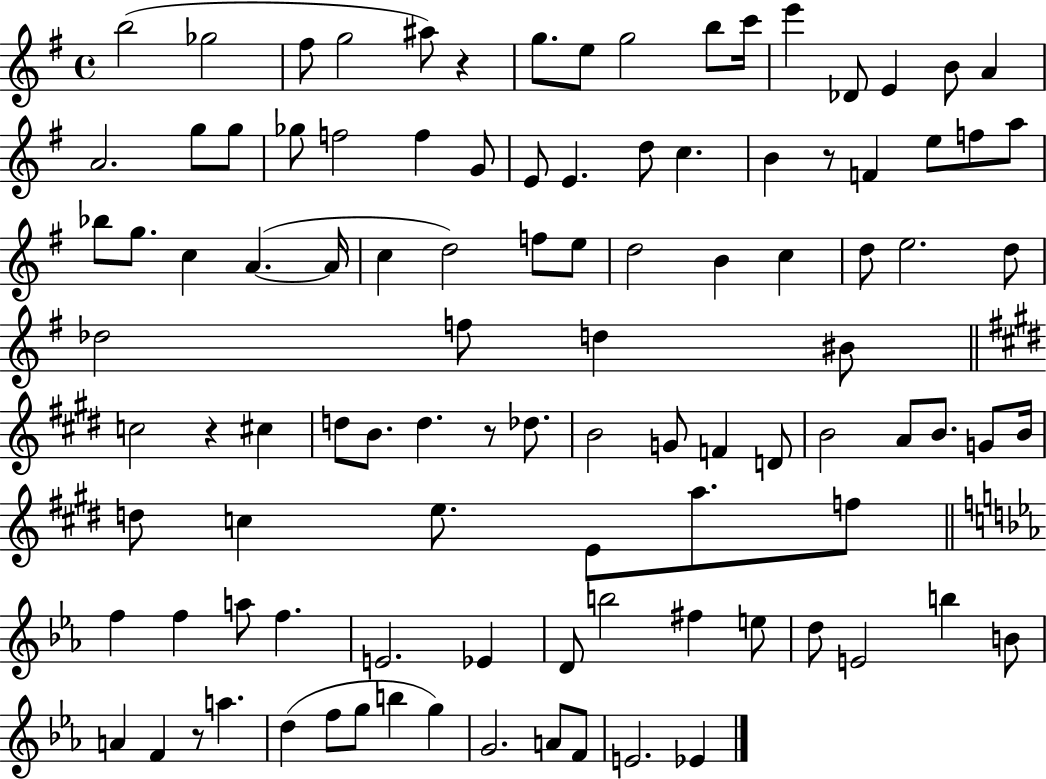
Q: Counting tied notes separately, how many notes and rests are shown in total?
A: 103